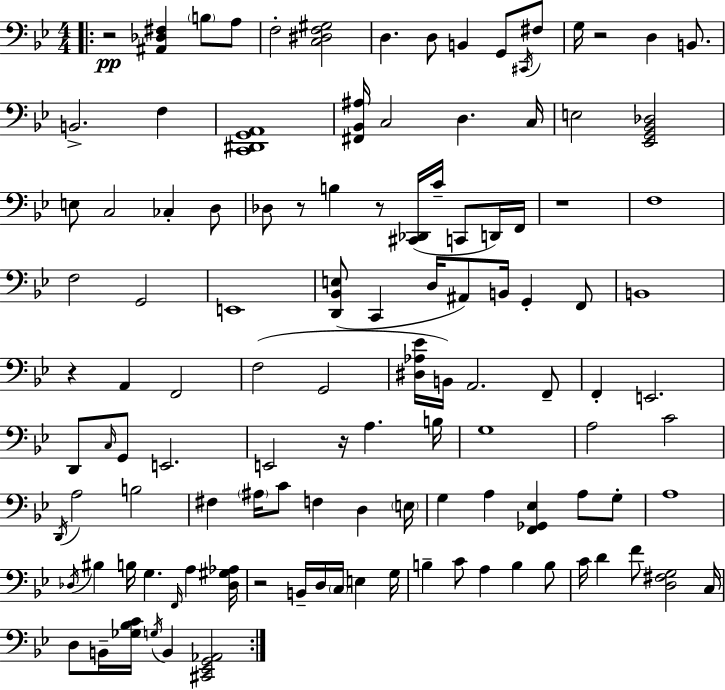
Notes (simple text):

R/h [A#2,Db3,F#3]/q B3/e A3/e F3/h [C3,D#3,F3,G#3]/h D3/q. D3/e B2/q G2/e {C#2/s} F#3/e G3/s R/h D3/q B2/e. B2/h. F3/q [C2,D#2,G2,A2]/w [F#2,Bb2,A#3]/s C3/h D3/q. C3/s E3/h [Eb2,G2,Bb2,Db3]/h E3/e C3/h Cb3/q D3/e Db3/e R/e B3/q R/e [C#2,Db2]/s C4/s C2/e D2/s F2/s R/w F3/w F3/h G2/h E2/w [D2,Bb2,E3]/e C2/q D3/s A#2/e B2/s G2/q F2/e B2/w R/q A2/q F2/h F3/h G2/h [D#3,Ab3,Eb4]/s B2/s A2/h. F2/e F2/q E2/h. D2/e {C3/s} G2/e E2/h. E2/h R/s A3/q. B3/s G3/w A3/h C4/h {D2/s} A3/h B3/h F#3/q A#3/s C4/e F3/q D3/q E3/s G3/q A3/q [F2,Gb2,Eb3]/q A3/e G3/e A3/w {Db3/s} B#3/q B3/s G3/q. {F2/s} A3/q [Db3,G#3,Ab3]/s R/h B2/s D3/s C3/s E3/q G3/s B3/q C4/e A3/q B3/q B3/e C4/s D4/q F4/e [D3,F#3,G3]/h C3/s D3/e B2/s [Gb3,Bb3,C4]/s {G3/s} B2/q [C#2,Eb2,G2,Ab2]/h